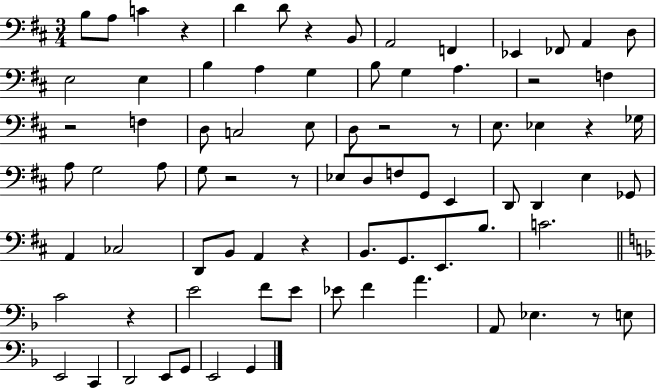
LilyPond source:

{
  \clef bass
  \numericTimeSignature
  \time 3/4
  \key d \major
  b8 a8 c'4 r4 | d'4 d'8 r4 b,8 | a,2 f,4 | ees,4 fes,8 a,4 d8 | \break e2 e4 | b4 a4 g4 | b8 g4 a4. | r2 f4 | \break r2 f4 | d8 c2 e8 | d8 r2 r8 | e8. ees4 r4 ges16 | \break a8 g2 a8 | g8 r2 r8 | ees8 d8 f8 g,8 e,4 | d,8 d,4 e4 ges,8 | \break a,4 ces2 | d,8 b,8 a,4 r4 | b,8. g,8. e,8. b8. | c'2. | \break \bar "||" \break \key f \major c'2 r4 | e'2 f'8 e'8 | ees'8 f'4 a'4. | a,8 ees4. r8 e8 | \break e,2 c,4 | d,2 e,8 g,8 | e,2 g,4 | \bar "|."
}